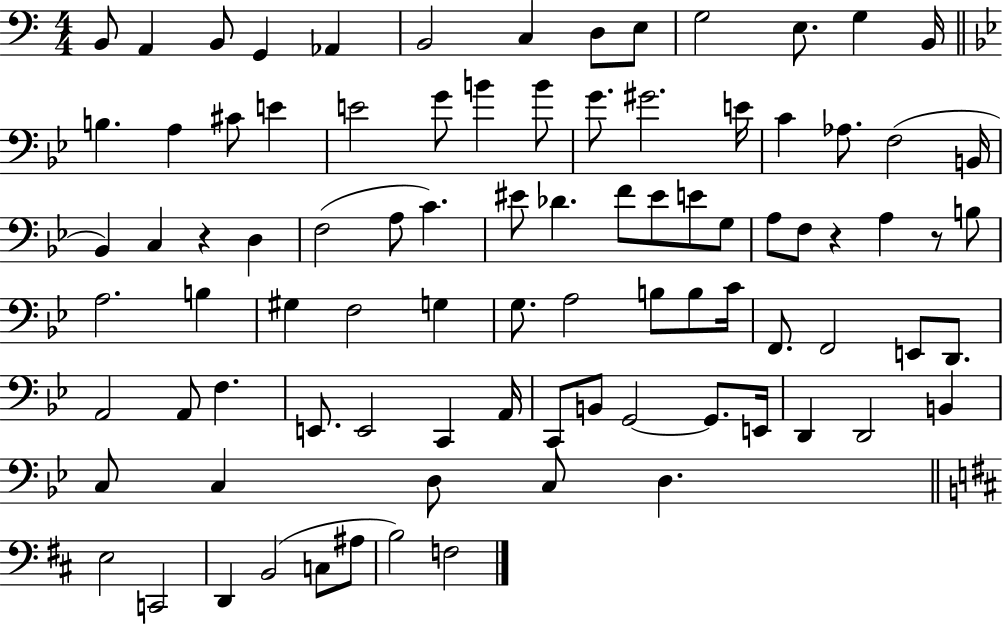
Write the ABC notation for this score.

X:1
T:
M:4/4
L:1/8
K:C clef=bass
B,, A,,2 B,, G,,2 _A,,2 | B,,4 C,2 D, E, | G,4 E,3/2 G,2 B,,/2 ||
K:Gm clef=bass
=B,3 A,2 ^C =E2 | =E4 G =B2 =B | G3/2 ^G6 =E/2 | C2 _A,3/2 (F,4 =B,,/2 |
B,,2) C,2 z2 D,2 | (F,4 A, C3) | ^E _D3 F ^E =E G, | A, F, z2 A,2 z =B, |
A,6 =B,2 | ^G,2 F,4 =G,2 | G,3/2 A,4 =B, =B, C/2 | F,,3/2 F,,4 =E,, D,,3/2 |
A,,4 A,, F,3 | =E,,3/2 =E,,4 C,,2 A,,/2 | C,, =B,, G,,4- G,,3/2 =E,,/2 | D,,2 D,,4 =B,,2 |
C, C,2 D, C, D,3 ||
K:D clef=bass
E,4 =C,,4 | D,,2 (B,,4 =C, ^A, | B,4) =F,4 |]